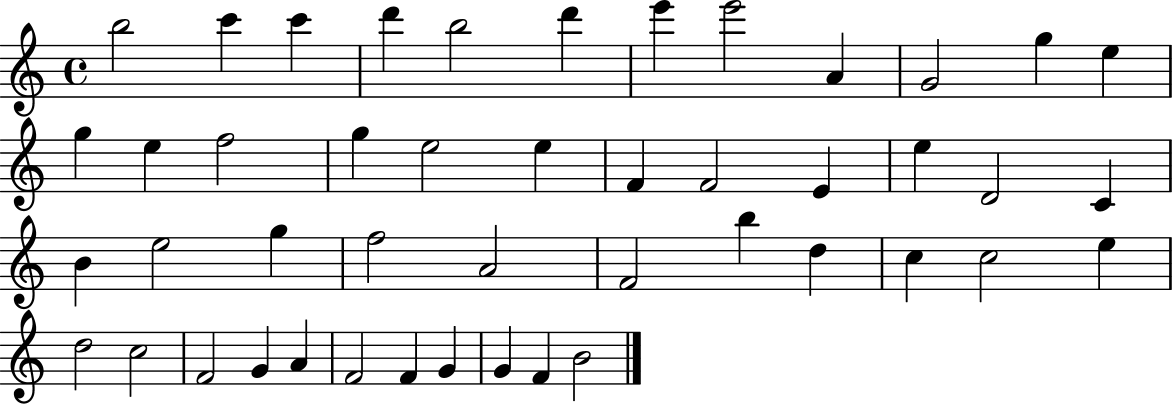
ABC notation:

X:1
T:
M:C
L:1/8
K:C
b4 c'2 c'2 | d'2 b4 d'2 | e'2 e'4 A2 | G4 g2 e2 |
g2 e2 f4 | g2 e4 e2 | F2 F4 E2 | e2 D4 C2 |
B2 e4 g2 | f4 A4 | F4 b2 d2 | c2 c4 e2 |
d4 c4 | F4 G2 A2 | F4 F2 G2 | G2 F2 B4 |]